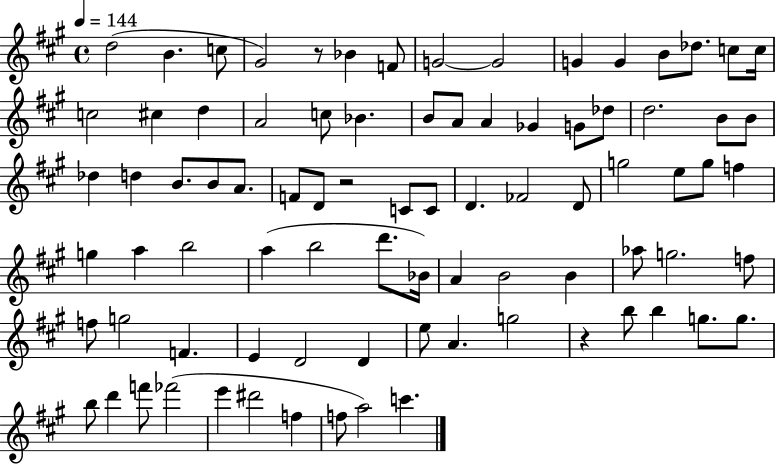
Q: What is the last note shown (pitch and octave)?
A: C6